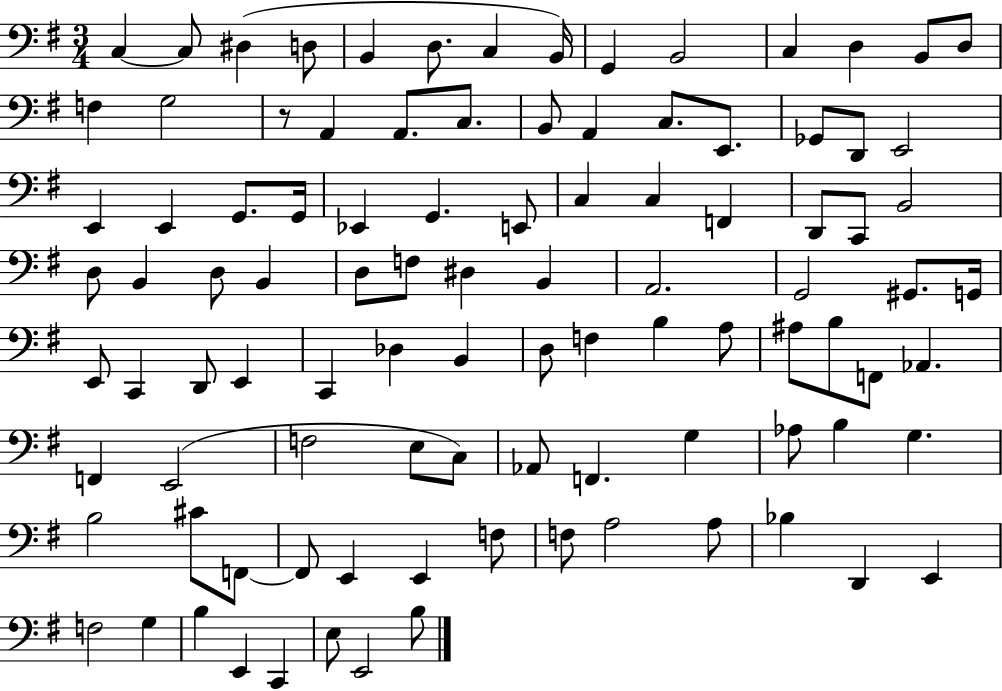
{
  \clef bass
  \numericTimeSignature
  \time 3/4
  \key g \major
  c4~ c8 dis4( d8 | b,4 d8. c4 b,16) | g,4 b,2 | c4 d4 b,8 d8 | \break f4 g2 | r8 a,4 a,8. c8. | b,8 a,4 c8. e,8. | ges,8 d,8 e,2 | \break e,4 e,4 g,8. g,16 | ees,4 g,4. e,8 | c4 c4 f,4 | d,8 c,8 b,2 | \break d8 b,4 d8 b,4 | d8 f8 dis4 b,4 | a,2. | g,2 gis,8. g,16 | \break e,8 c,4 d,8 e,4 | c,4 des4 b,4 | d8 f4 b4 a8 | ais8 b8 f,8 aes,4. | \break f,4 e,2( | f2 e8 c8) | aes,8 f,4. g4 | aes8 b4 g4. | \break b2 cis'8 f,8~ | f,8 e,4 e,4 f8 | f8 a2 a8 | bes4 d,4 e,4 | \break f2 g4 | b4 e,4 c,4 | e8 e,2 b8 | \bar "|."
}